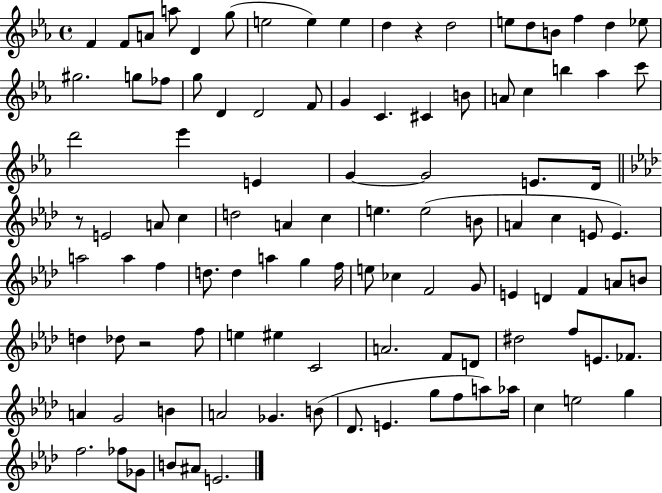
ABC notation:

X:1
T:
M:C
L:1/8
K:Eb
F2 F =A =a D2 (g | =e4 =e2) =e2 | d2 z2 d4 | =e d =B f2 d2 _e |
^g6 =g _f | g D2 D4 F | G2 C3 ^C2 =B | =A c2 =b2 _a2 c' |
d'4 e'2 =E2 | G2- G4 =E3/2 D/2 ||
K:Ab
z =E4 =A c2 | =d4 =A2 c2 | =e3 (=e4 =B | =A2 c2 =E =E3) |
=a4 =a2 f2 | =d3/2 =d2 =a2 g2 f/2 | =e _c2 F4 G | =E2 =D2 F2 =A =B |
=d2 _d z4 f | =e2 ^e2 C4 | =A6 F =D | ^d4 f =E3/2 _F3/2 |
=A2 G4 =B2 | =A4 _G3 (=B | D3/2 =E3 g f =a) _a/2 | c2 =e4 g2 |
f6 _f _G | =B ^A =E6 |]